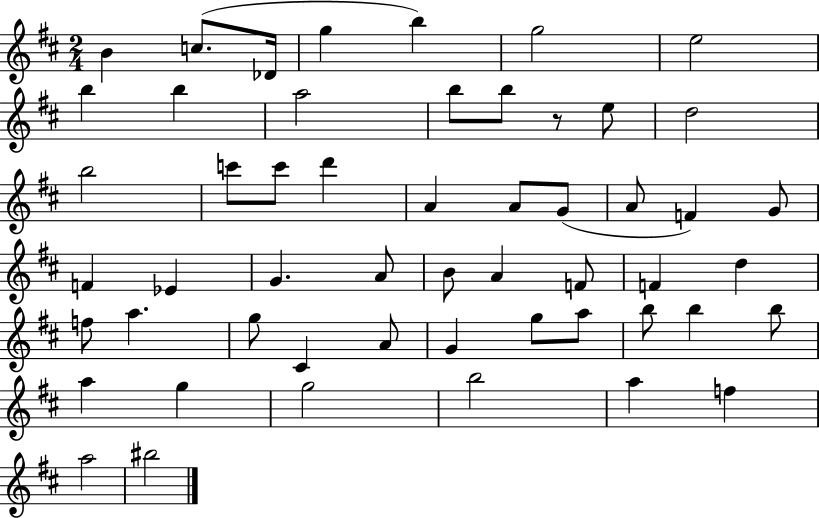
{
  \clef treble
  \numericTimeSignature
  \time 2/4
  \key d \major
  b'4 c''8.( des'16 | g''4 b''4) | g''2 | e''2 | \break b''4 b''4 | a''2 | b''8 b''8 r8 e''8 | d''2 | \break b''2 | c'''8 c'''8 d'''4 | a'4 a'8 g'8( | a'8 f'4) g'8 | \break f'4 ees'4 | g'4. a'8 | b'8 a'4 f'8 | f'4 d''4 | \break f''8 a''4. | g''8 cis'4 a'8 | g'4 g''8 a''8 | b''8 b''4 b''8 | \break a''4 g''4 | g''2 | b''2 | a''4 f''4 | \break a''2 | bis''2 | \bar "|."
}